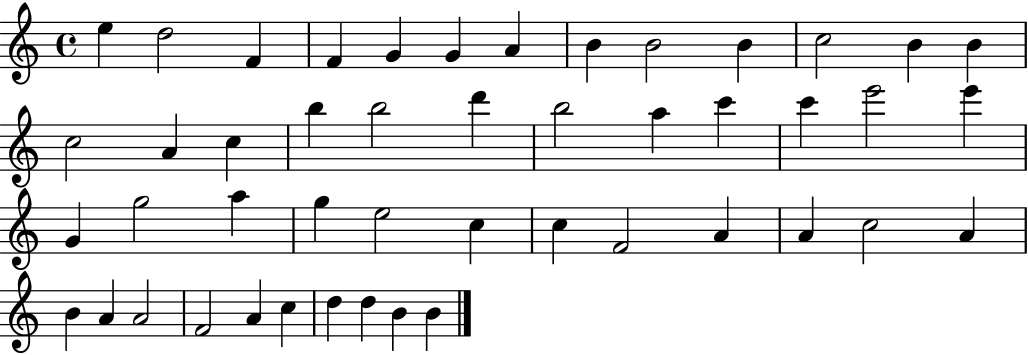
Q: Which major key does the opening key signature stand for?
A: C major